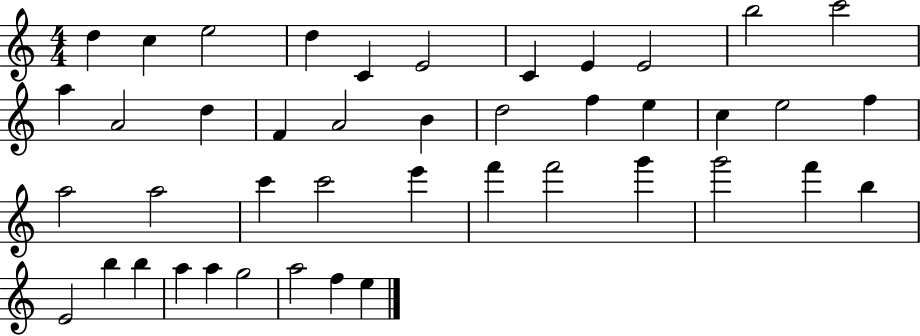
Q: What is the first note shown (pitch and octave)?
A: D5